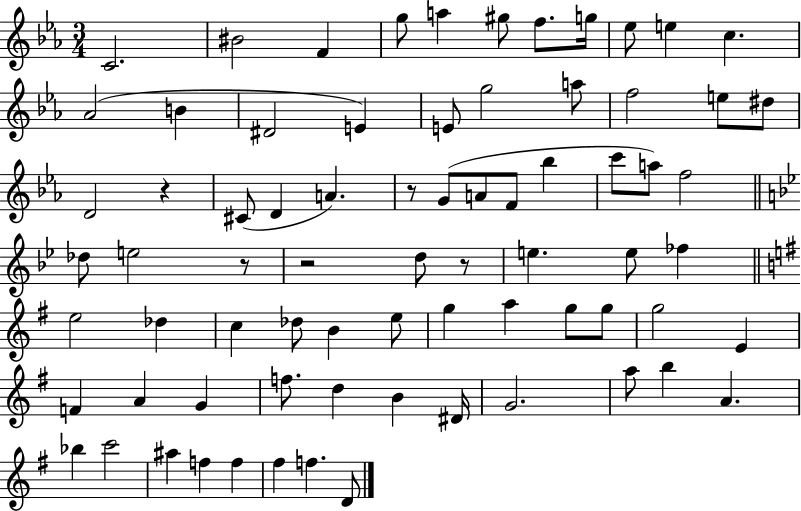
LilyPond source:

{
  \clef treble
  \numericTimeSignature
  \time 3/4
  \key ees \major
  c'2. | bis'2 f'4 | g''8 a''4 gis''8 f''8. g''16 | ees''8 e''4 c''4. | \break aes'2( b'4 | dis'2 e'4) | e'8 g''2 a''8 | f''2 e''8 dis''8 | \break d'2 r4 | cis'8( d'4 a'4.) | r8 g'8( a'8 f'8 bes''4 | c'''8 a''8) f''2 | \break \bar "||" \break \key bes \major des''8 e''2 r8 | r2 d''8 r8 | e''4. e''8 fes''4 | \bar "||" \break \key g \major e''2 des''4 | c''4 des''8 b'4 e''8 | g''4 a''4 g''8 g''8 | g''2 e'4 | \break f'4 a'4 g'4 | f''8. d''4 b'4 dis'16 | g'2. | a''8 b''4 a'4. | \break bes''4 c'''2 | ais''4 f''4 f''4 | fis''4 f''4. d'8 | \bar "|."
}